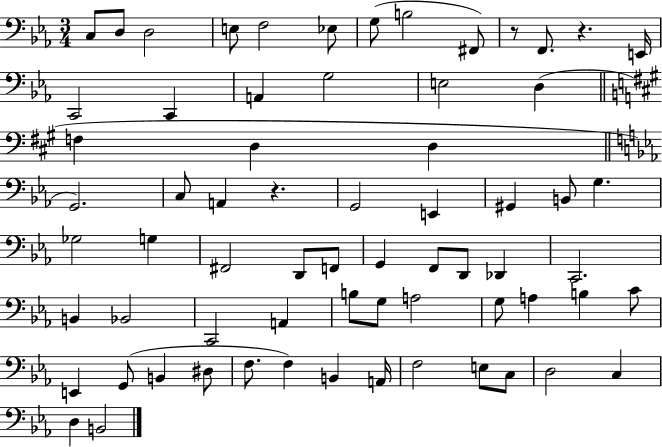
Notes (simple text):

C3/e D3/e D3/h E3/e F3/h Eb3/e G3/e B3/h F#2/e R/e F2/e. R/q. E2/s C2/h C2/q A2/q G3/h E3/h D3/q F3/q D3/q D3/q G2/h. C3/e A2/q R/q. G2/h E2/q G#2/q B2/e G3/q. Gb3/h G3/q F#2/h D2/e F2/e G2/q F2/e D2/e Db2/q C2/h. B2/q Bb2/h C2/h A2/q B3/e G3/e A3/h G3/e A3/q B3/q C4/e E2/q G2/e B2/q D#3/e F3/e. F3/q B2/q A2/s F3/h E3/e C3/e D3/h C3/q D3/q B2/h